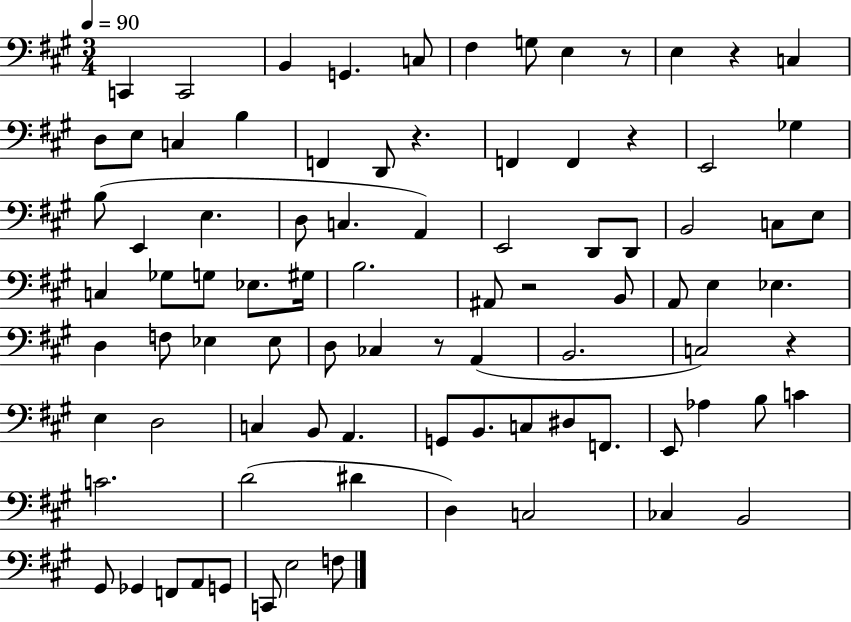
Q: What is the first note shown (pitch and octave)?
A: C2